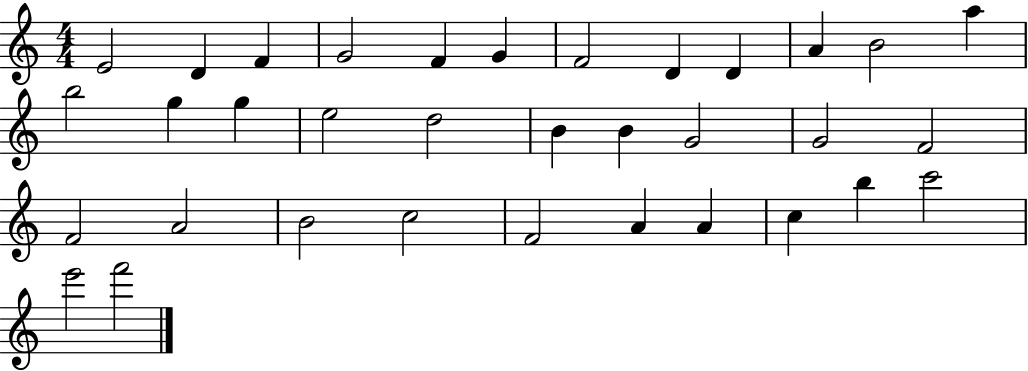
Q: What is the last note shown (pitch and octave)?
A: F6